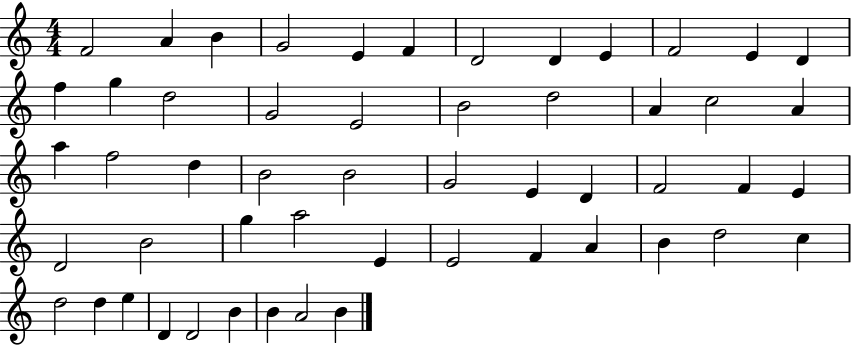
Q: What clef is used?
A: treble